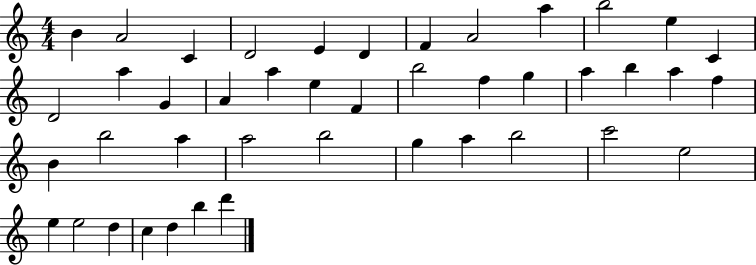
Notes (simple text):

B4/q A4/h C4/q D4/h E4/q D4/q F4/q A4/h A5/q B5/h E5/q C4/q D4/h A5/q G4/q A4/q A5/q E5/q F4/q B5/h F5/q G5/q A5/q B5/q A5/q F5/q B4/q B5/h A5/q A5/h B5/h G5/q A5/q B5/h C6/h E5/h E5/q E5/h D5/q C5/q D5/q B5/q D6/q